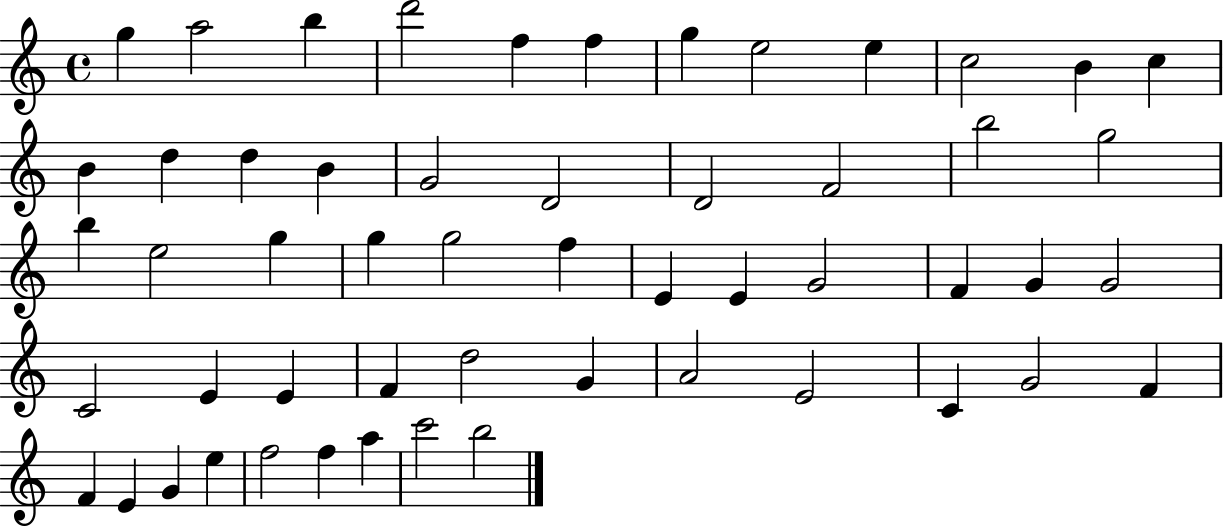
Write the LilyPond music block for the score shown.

{
  \clef treble
  \time 4/4
  \defaultTimeSignature
  \key c \major
  g''4 a''2 b''4 | d'''2 f''4 f''4 | g''4 e''2 e''4 | c''2 b'4 c''4 | \break b'4 d''4 d''4 b'4 | g'2 d'2 | d'2 f'2 | b''2 g''2 | \break b''4 e''2 g''4 | g''4 g''2 f''4 | e'4 e'4 g'2 | f'4 g'4 g'2 | \break c'2 e'4 e'4 | f'4 d''2 g'4 | a'2 e'2 | c'4 g'2 f'4 | \break f'4 e'4 g'4 e''4 | f''2 f''4 a''4 | c'''2 b''2 | \bar "|."
}